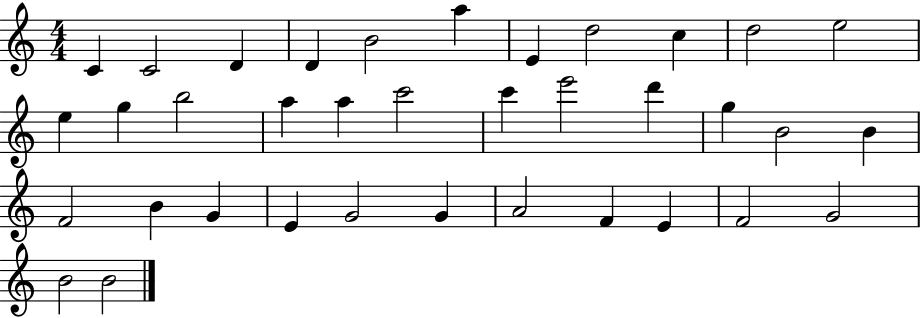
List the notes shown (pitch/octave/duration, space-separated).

C4/q C4/h D4/q D4/q B4/h A5/q E4/q D5/h C5/q D5/h E5/h E5/q G5/q B5/h A5/q A5/q C6/h C6/q E6/h D6/q G5/q B4/h B4/q F4/h B4/q G4/q E4/q G4/h G4/q A4/h F4/q E4/q F4/h G4/h B4/h B4/h